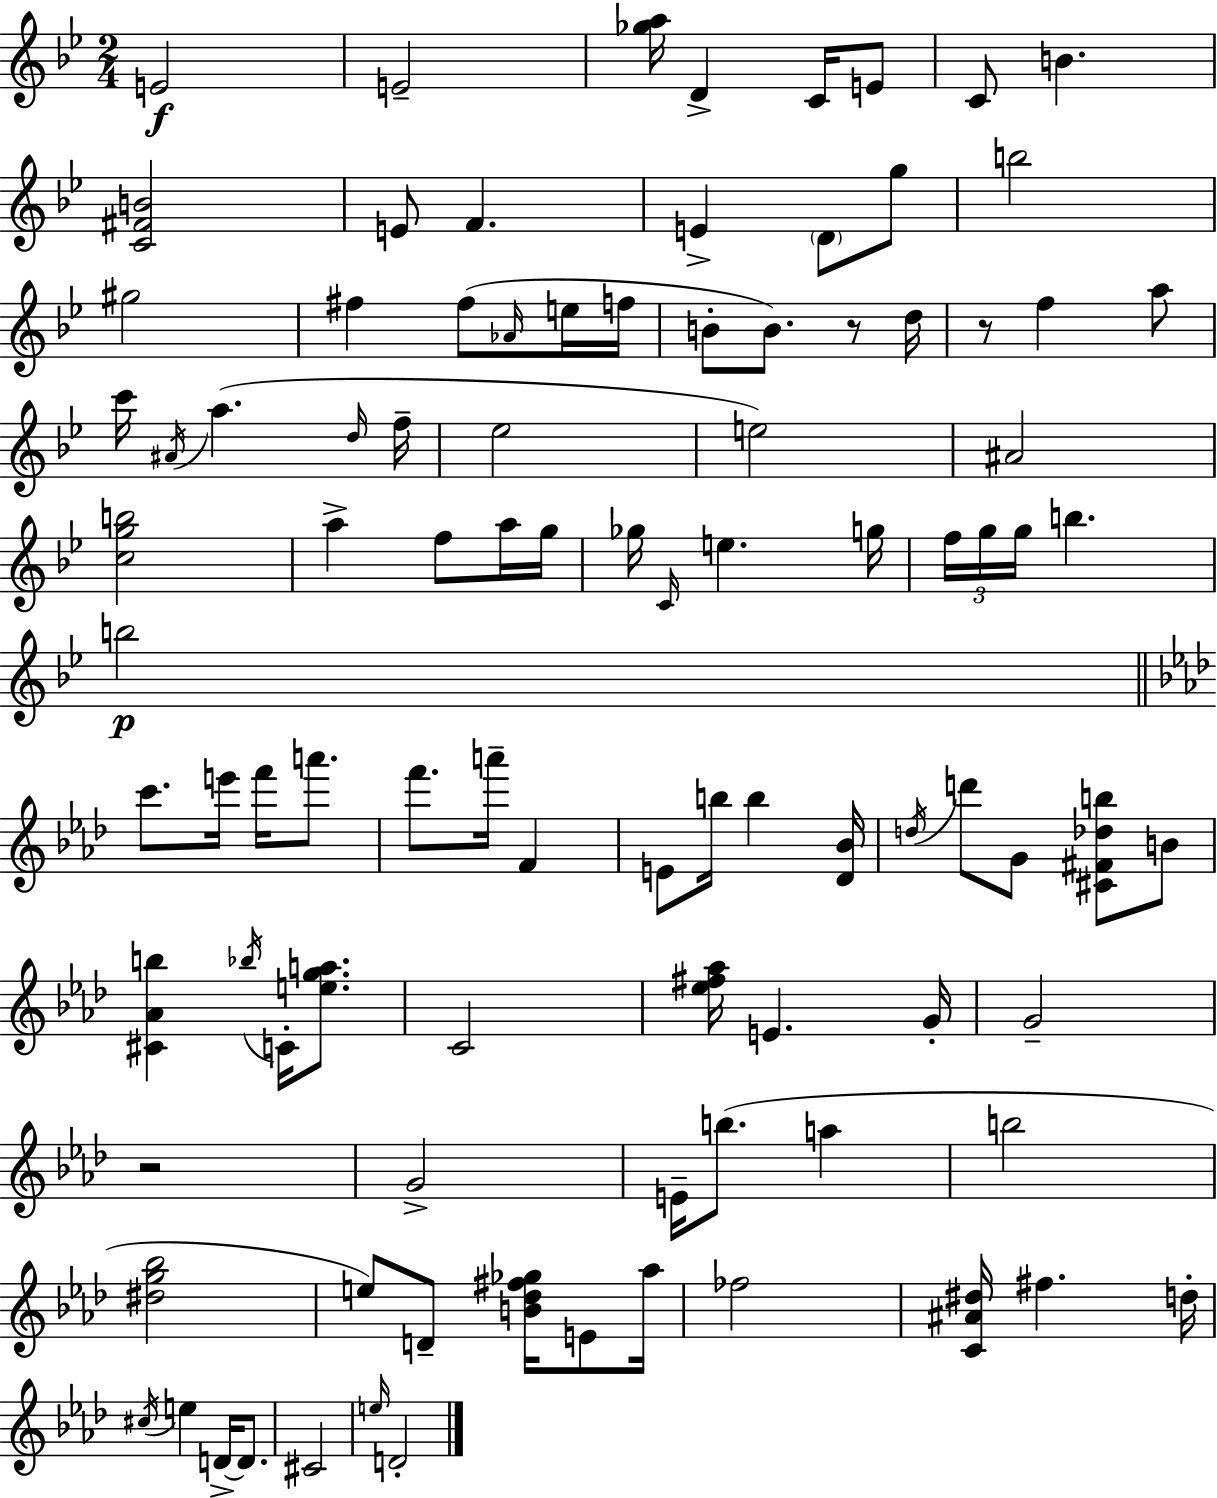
E4/h E4/h [Gb5,A5]/s D4/q C4/s E4/e C4/e B4/q. [C4,F#4,B4]/h E4/e F4/q. E4/q D4/e G5/e B5/h G#5/h F#5/q F#5/e {Ab4/s} E5/s F5/s B4/e B4/e. R/e D5/s R/e F5/q A5/e C6/s {A#4/s} A5/q. {D5/s} F5/s Eb5/h E5/h A#4/h [C5,G5,B5]/h A5/q F5/e A5/s G5/s Gb5/s {C4/s} E5/q. G5/s 3(F5/s G5/s G5/s) B5/q. B5/h C6/e. E6/s F6/s A6/e. F6/e. A6/s F4/q E4/e B5/s B5/q [Db4,Bb4]/s {D5/s} D6/e G4/e [C#4,F#4,Db5,B5]/e B4/e [C#4,Ab4,B5]/q {Bb5/s} C4/s [E5,G5,A5]/e. C4/h [Eb5,F#5,Ab5]/s E4/q. G4/s G4/h R/h G4/h E4/s B5/e. A5/q B5/h [D#5,G5,Bb5]/h E5/e D4/e [B4,Db5,F#5,Gb5]/s E4/e Ab5/s Fb5/h [C4,A#4,D#5]/s F#5/q. D5/s {C#5/s} E5/q D4/s D4/e. C#4/h {E5/s} D4/h